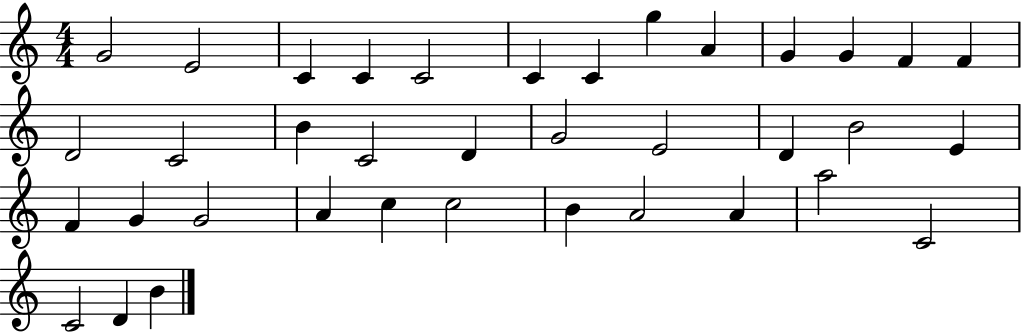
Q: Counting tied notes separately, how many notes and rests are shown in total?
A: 37